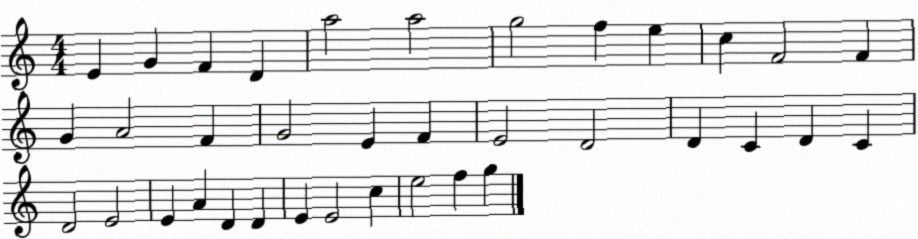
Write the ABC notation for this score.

X:1
T:
M:4/4
L:1/8
K:C
E2 G2 F2 D2 | a4 a4 | g4 f2 e2 | c2 F4 F2 |
G2 A4 F2 | G4 E2 F2 | E4 D4 | D2 C2 D2 C2 |
D4 E4 | E2 A2 D2 D2 | E2 E4 c2 | e4 f2 g2 |]